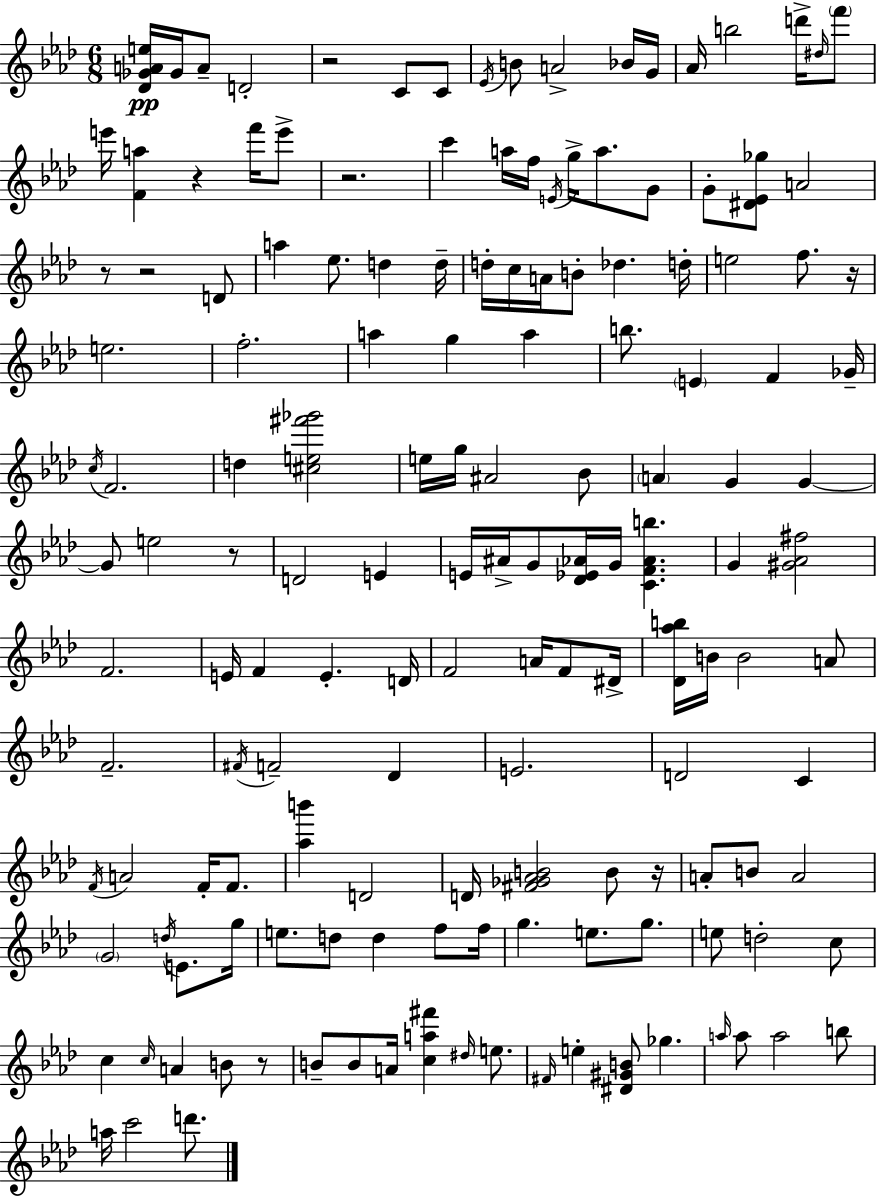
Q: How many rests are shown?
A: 9